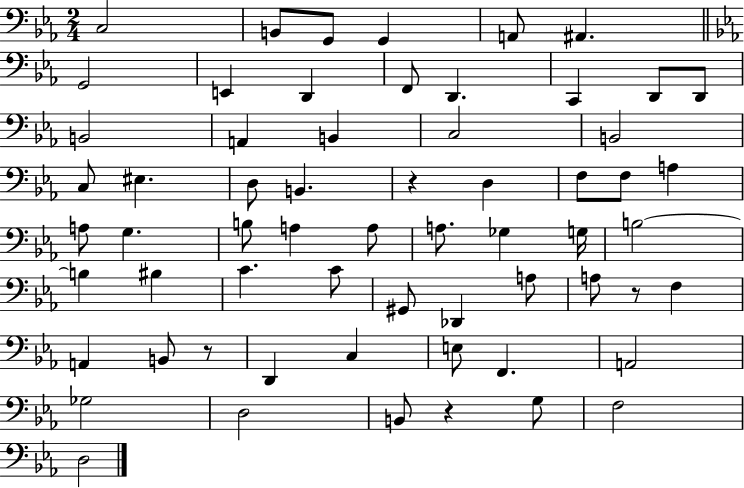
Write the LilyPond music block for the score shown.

{
  \clef bass
  \numericTimeSignature
  \time 2/4
  \key ees \major
  c2 | b,8 g,8 g,4 | a,8 ais,4. | \bar "||" \break \key ees \major g,2 | e,4 d,4 | f,8 d,4. | c,4 d,8 d,8 | \break b,2 | a,4 b,4 | c2 | b,2 | \break c8 eis4. | d8 b,4. | r4 d4 | f8 f8 a4 | \break a8 g4. | b8 a4 a8 | a8. ges4 g16 | b2~ | \break b4 bis4 | c'4. c'8 | gis,8 des,4 a8 | a8 r8 f4 | \break a,4 b,8 r8 | d,4 c4 | e8 f,4. | a,2 | \break ges2 | d2 | b,8 r4 g8 | f2 | \break d2 | \bar "|."
}